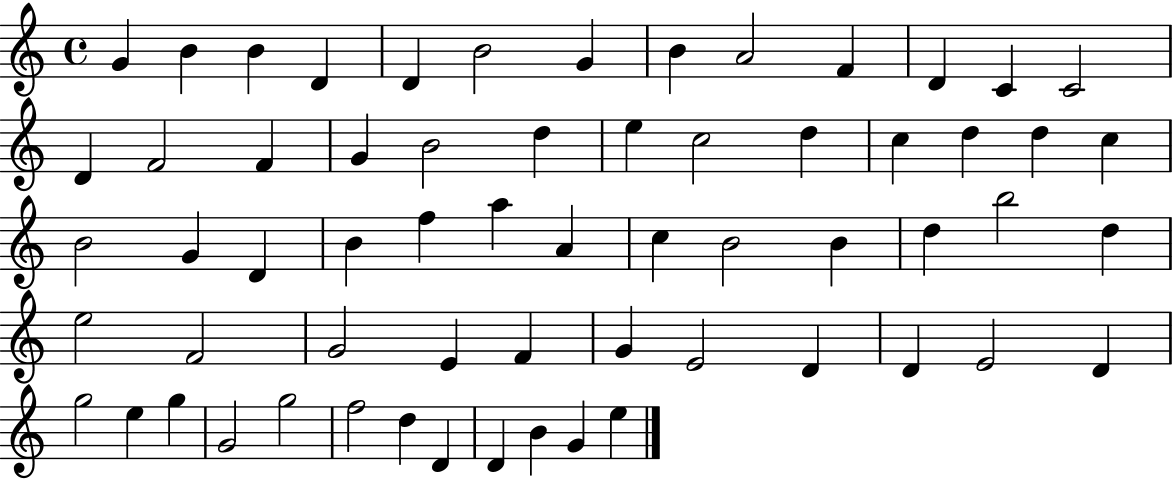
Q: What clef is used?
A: treble